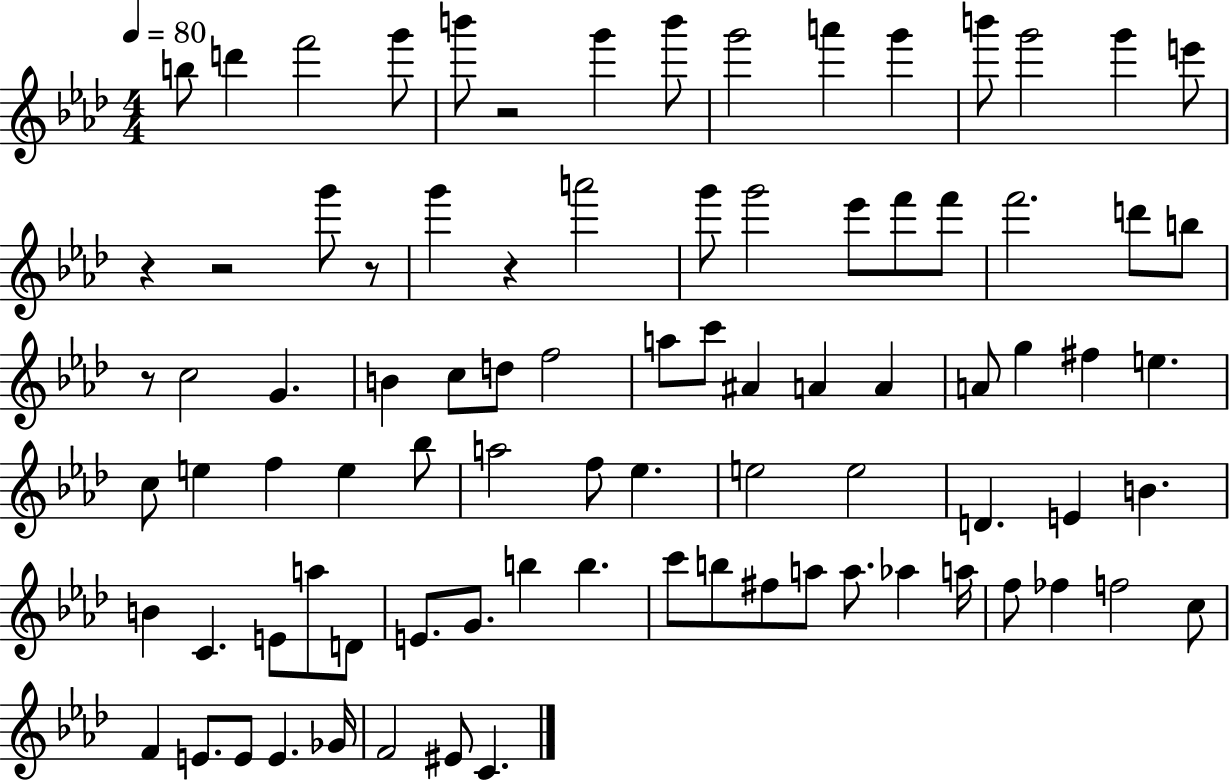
B5/e D6/q F6/h G6/e B6/e R/h G6/q B6/e G6/h A6/q G6/q B6/e G6/h G6/q E6/e R/q R/h G6/e R/e G6/q R/q A6/h G6/e G6/h Eb6/e F6/e F6/e F6/h. D6/e B5/e R/e C5/h G4/q. B4/q C5/e D5/e F5/h A5/e C6/e A#4/q A4/q A4/q A4/e G5/q F#5/q E5/q. C5/e E5/q F5/q E5/q Bb5/e A5/h F5/e Eb5/q. E5/h E5/h D4/q. E4/q B4/q. B4/q C4/q. E4/e A5/e D4/e E4/e. G4/e. B5/q B5/q. C6/e B5/e F#5/e A5/e A5/e. Ab5/q A5/s F5/e Fb5/q F5/h C5/e F4/q E4/e. E4/e E4/q. Gb4/s F4/h E#4/e C4/q.